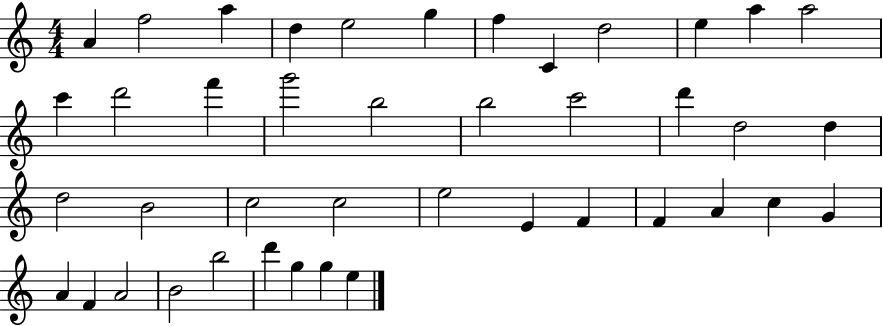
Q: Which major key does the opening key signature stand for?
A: C major